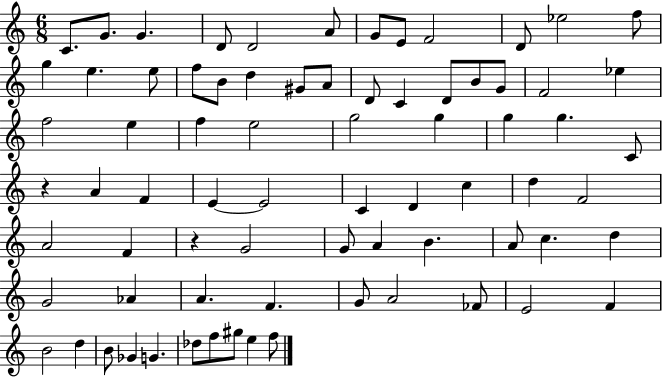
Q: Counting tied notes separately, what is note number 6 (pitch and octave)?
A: A4